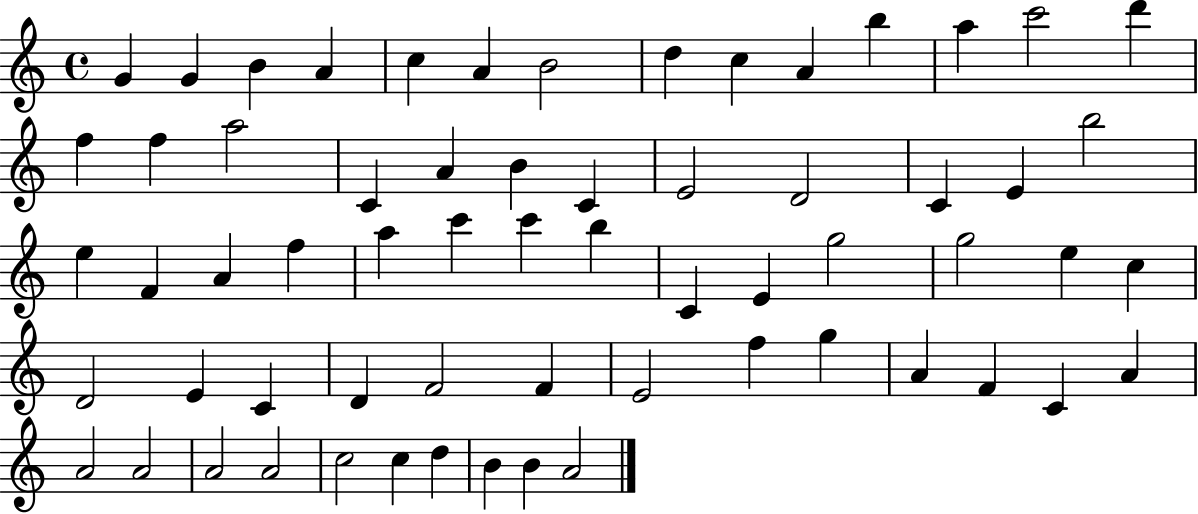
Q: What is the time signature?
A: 4/4